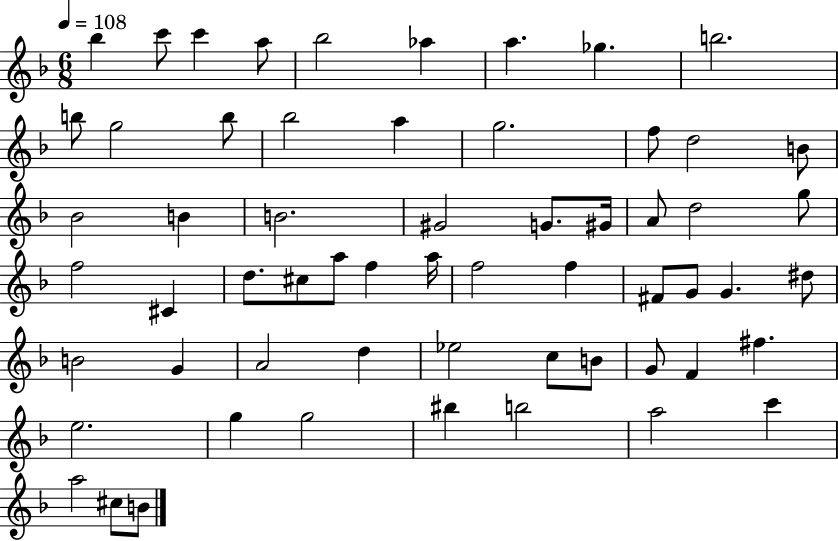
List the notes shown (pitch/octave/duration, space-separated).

Bb5/q C6/e C6/q A5/e Bb5/h Ab5/q A5/q. Gb5/q. B5/h. B5/e G5/h B5/e Bb5/h A5/q G5/h. F5/e D5/h B4/e Bb4/h B4/q B4/h. G#4/h G4/e. G#4/s A4/e D5/h G5/e F5/h C#4/q D5/e. C#5/e A5/e F5/q A5/s F5/h F5/q F#4/e G4/e G4/q. D#5/e B4/h G4/q A4/h D5/q Eb5/h C5/e B4/e G4/e F4/q F#5/q. E5/h. G5/q G5/h B#5/q B5/h A5/h C6/q A5/h C#5/e B4/e